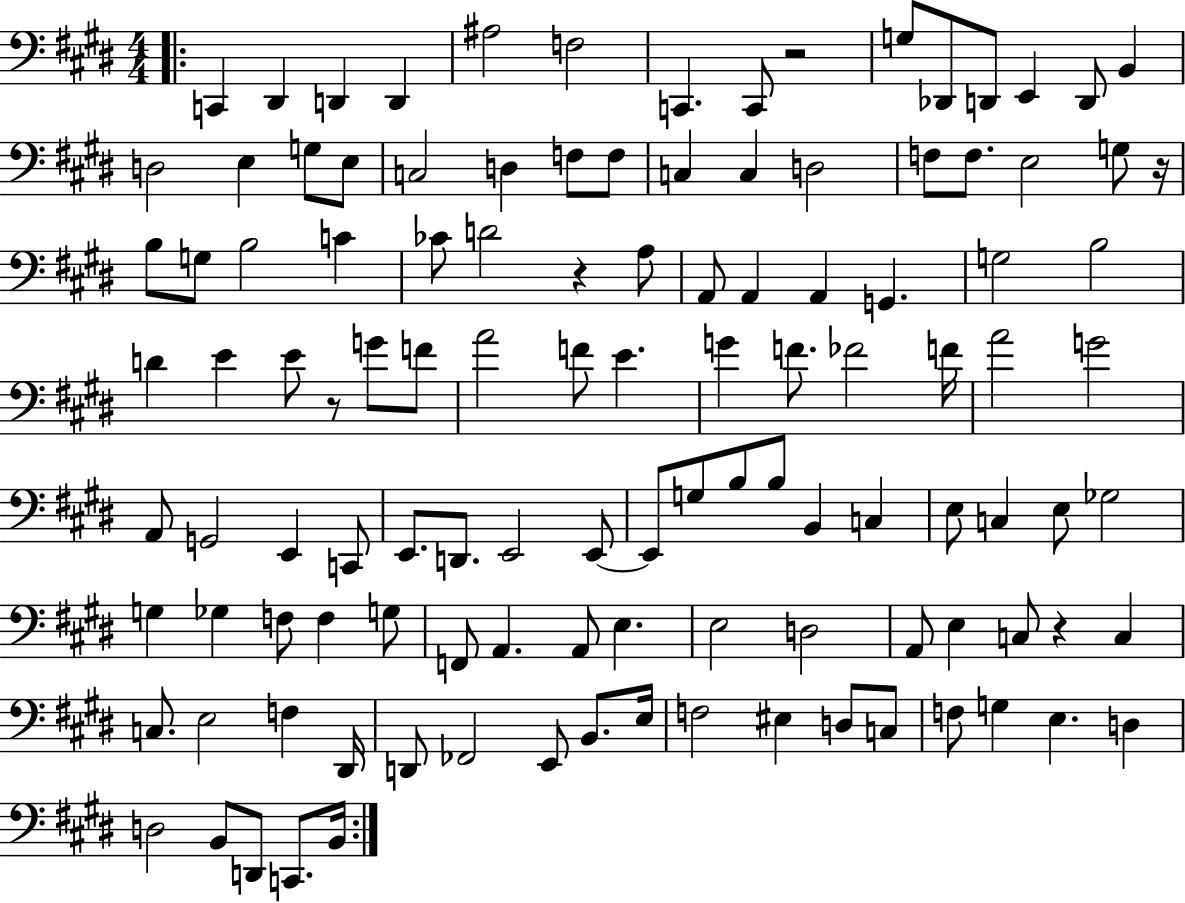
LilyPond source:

{
  \clef bass
  \numericTimeSignature
  \time 4/4
  \key e \major
  \repeat volta 2 { \bar ".|:" c,4 dis,4 d,4 d,4 | ais2 f2 | c,4. c,8 r2 | g8 des,8 d,8 e,4 d,8 b,4 | \break d2 e4 g8 e8 | c2 d4 f8 f8 | c4 c4 d2 | f8 f8. e2 g8 r16 | \break b8 g8 b2 c'4 | ces'8 d'2 r4 a8 | a,8 a,4 a,4 g,4. | g2 b2 | \break d'4 e'4 e'8 r8 g'8 f'8 | a'2 f'8 e'4. | g'4 f'8. fes'2 f'16 | a'2 g'2 | \break a,8 g,2 e,4 c,8 | e,8. d,8. e,2 e,8~ | e,8 g8 b8 b8 b,4 c4 | e8 c4 e8 ges2 | \break g4 ges4 f8 f4 g8 | f,8 a,4. a,8 e4. | e2 d2 | a,8 e4 c8 r4 c4 | \break c8. e2 f4 dis,16 | d,8 fes,2 e,8 b,8. e16 | f2 eis4 d8 c8 | f8 g4 e4. d4 | \break d2 b,8 d,8 c,8. b,16 | }
}